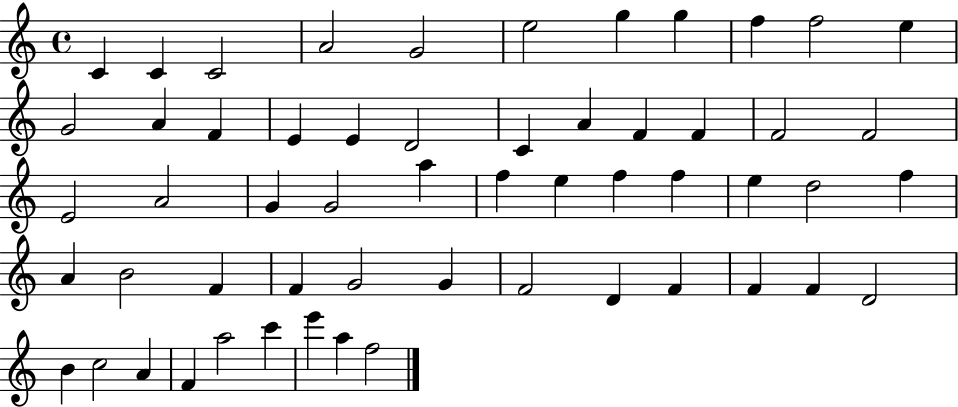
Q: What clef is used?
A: treble